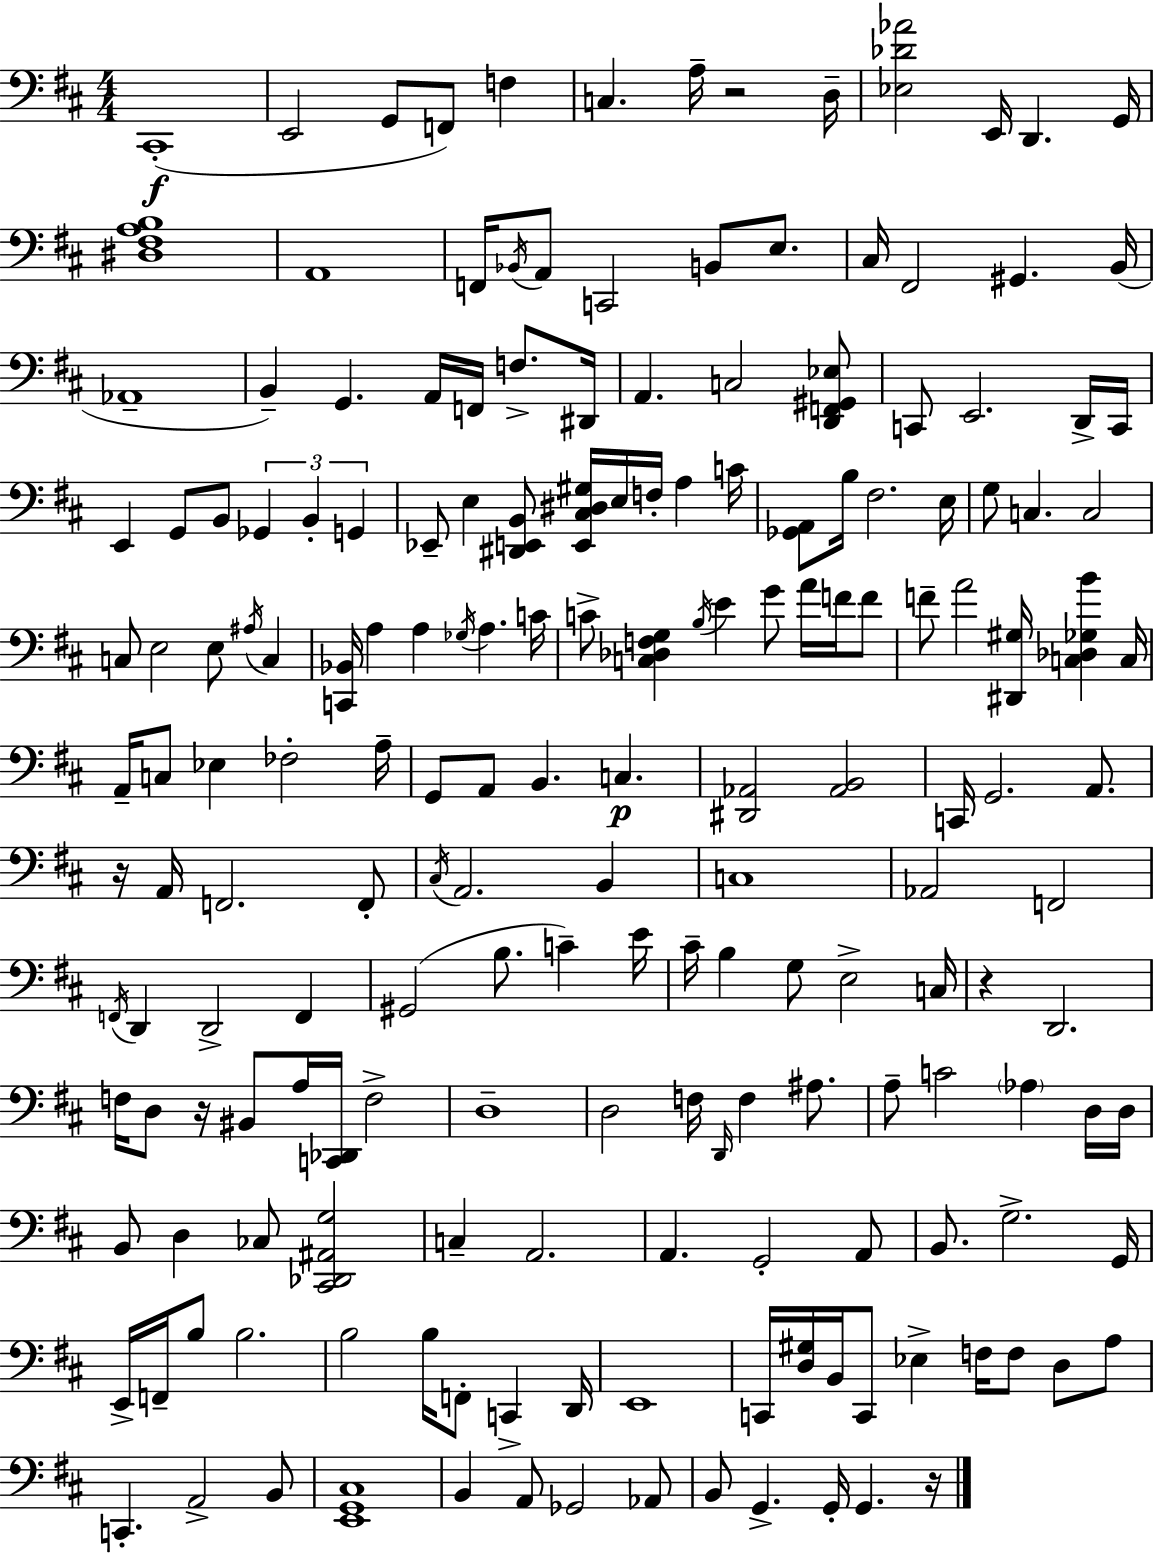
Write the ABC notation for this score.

X:1
T:
M:4/4
L:1/8
K:D clef=bass
(!f!.C,,8 | E,,4 G,, =F,,) =F,2 | =C,3 !tenuto!A,/2 z4 !tenuto!D,/2 | [_E,_D_A]4 =E,,/2 =D,,3 G,,/2 |
[^D,F,A,B,]8 | A,,8 | =F,,/2 {/_B,,/2} A,, =C,,4 =B,, E,3/2 | C,/2 F,,4 ^G,,3 (B,,/2 |
!tenuto!_A,,8 | !tenuto!B,,2) G,,3 A,,/2 =F,,/2 !accent!=F,3/2 ^D,,/2 | A,,3 =C,4 [D,,=F,,^G,,_E,] | =C,, E,,6 !accent!D,,/2 =C,,/2 |
E,,2 G,, B,, (3_G,,2 .B,,2 =G,,2 | !tenuto!_E,, =E,2 [^D,,=E,,B,,] [=E,,C,^D,^G,]/2 =E,/2 .=F,/2 A,2 =C/2 | [_G,,A,,] B,/2 F,6 E,/2 | G, =C,3 =C,4 |
=C, E,4 E, {/^A,/2} =C,2 | [=C,,_B,,]/2 A,2 A,2 {/_G,/2} A,3 =C/2 | !accent!=C [=C,_D,=F,G,]2 {/B,/2} E2 G A/2 =F/2 =F | !tenuto!=F A4 [^D,,^G,]/2 [=C,_D,_G,B]2 =C,/2 |
!tenuto!A,,/2 =C, _E,2 ._F,4 !tenuto!A,/2 | G,, A,, B,,3 !p!=C,3 | [^D,,_A,,]4 [_A,,B,,]4 | =C,,/2 G,,6 A,,3/2 |
z/2 A,,/2 =F,,6 .=F,, | {/C,/2} A,,6 B,,2 | =C,8 | _A,,4 =F,,4 |
{/=F,,/2} D,,2 !accent!D,,4 =F,,2 | (^G,,4 B,3/2 !tenuto!=C2) E/2 | !tenuto!C/2 B,2 G, !accent!E,4 =C,/2 | z2 D,,6 |
=F,/2 D, z/2 ^B,, A,/2 [=C,,_D,,]/2 !accent!=F,4 | !tenuto!D,8 | D,4 =F,/2 {D,,/2} =F,2 ^A,3/2 | !tenuto!A, =C4 _A,2 D,/2 D,/2 |
B,, D,2 _C, [^C,,_D,,^A,,G,]4 | !tenuto!=C,2 A,,6 | A,,3 .G,,4 A,, | B,,3/2 !accent!G,6 G,,/2 |
!accent!E,,/2 !tenuto!=F,,/2 B, B,6 | B,4 B,/2 .=F,, !accent!=C,,2 D,,/2 | E,,8 | =C,,/2 [D,^G,]/2 B,,/2 =C,, !accent!_E,2 =F,/2 =F, D, A, |
.=C,,3 !accent!A,,4 B,, | [E,,G,,C,]8 | B,,2 A,, _G,,4 _A,, | B,, !accent!G,,3 .G,,/2 G,,3 z/2 |]